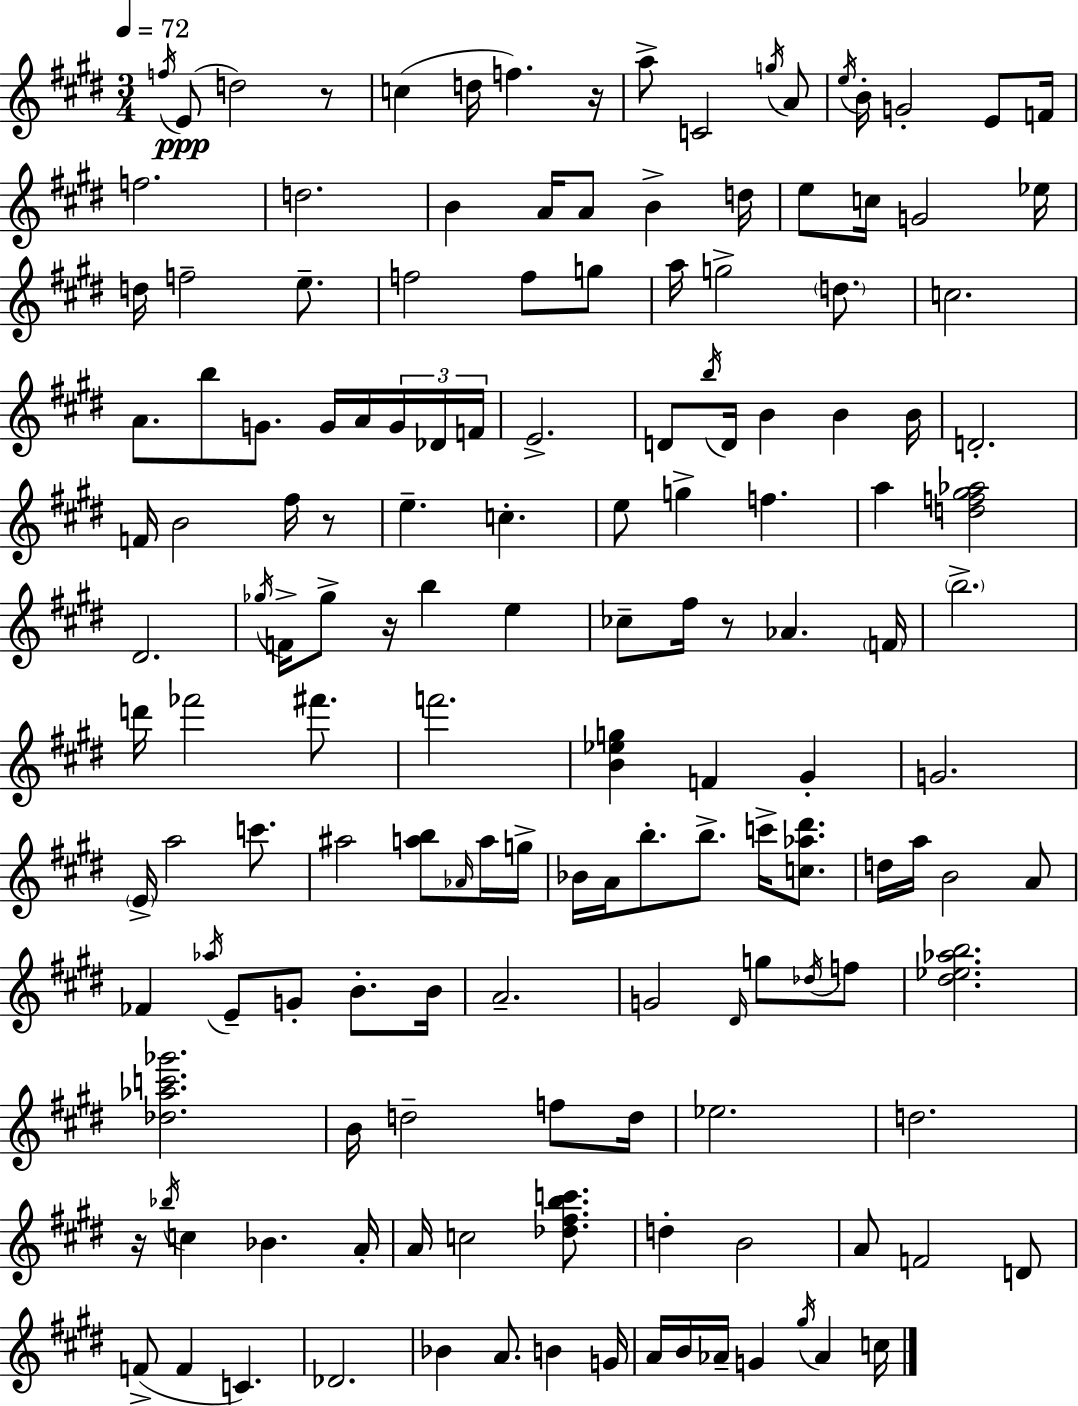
{F5/s} E4/e D5/h R/e C5/q D5/s F5/q. R/s A5/e C4/h {G5/s} A4/e {E5/s} B4/s G4/h E4/e F4/s F5/h. D5/h. B4/q A4/s A4/e B4/q D5/s E5/e C5/s G4/h Eb5/s D5/s F5/h E5/e. F5/h F5/e G5/e A5/s G5/h D5/e. C5/h. A4/e. B5/e G4/e. G4/s A4/s 3(G4/s Db4/s F4/s) E4/h. D4/e {B5/s} D4/s B4/q B4/q B4/s D4/h. F4/s B4/h F#5/s R/e E5/q. C5/q. E5/e G5/q F5/q. A5/q [D5,F5,G#5,Ab5]/h D#4/h. {Gb5/s} F4/s Gb5/e R/s B5/q E5/q Cb5/e F#5/s R/e Ab4/q. F4/s B5/h. D6/s Fb6/h F#6/e. F6/h. [B4,Eb5,G5]/q F4/q G#4/q G4/h. E4/s A5/h C6/e. A#5/h [A5,B5]/e {Ab4/s} A5/s G5/s Bb4/s A4/s B5/e. B5/e. C6/s [C5,Ab5,D#6]/e. D5/s A5/s B4/h A4/e Fb4/q {Ab5/s} E4/e G4/e B4/e. B4/s A4/h. G4/h {D#4/s} G5/e {Db5/s} F5/e [D#5,Eb5,Ab5,B5]/h. [Db5,Ab5,C6,Gb6]/h. B4/s D5/h F5/e D5/s Eb5/h. D5/h. R/s {Bb5/s} C5/q Bb4/q. A4/s A4/s C5/h [Db5,F#5,B5,C6]/e. D5/q B4/h A4/e F4/h D4/e F4/e F4/q C4/q. Db4/h. Bb4/q A4/e. B4/q G4/s A4/s B4/s Ab4/s G4/q {G#5/s} Ab4/q C5/s